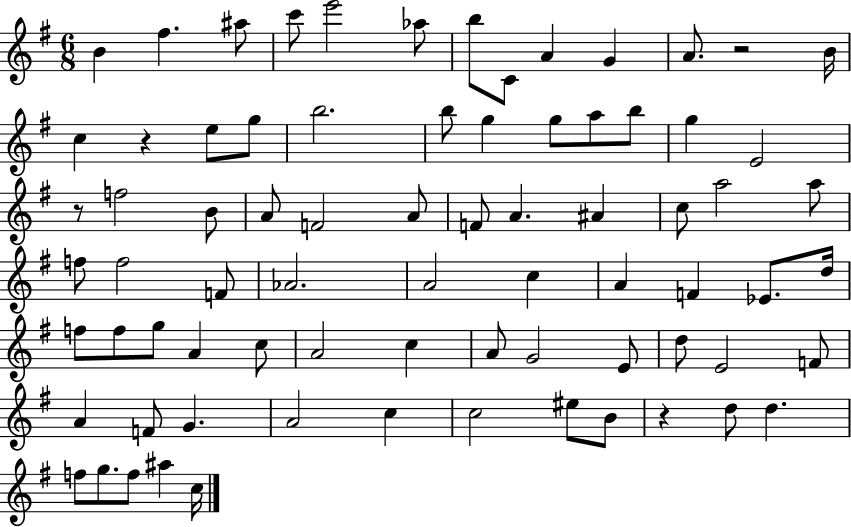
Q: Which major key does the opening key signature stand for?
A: G major